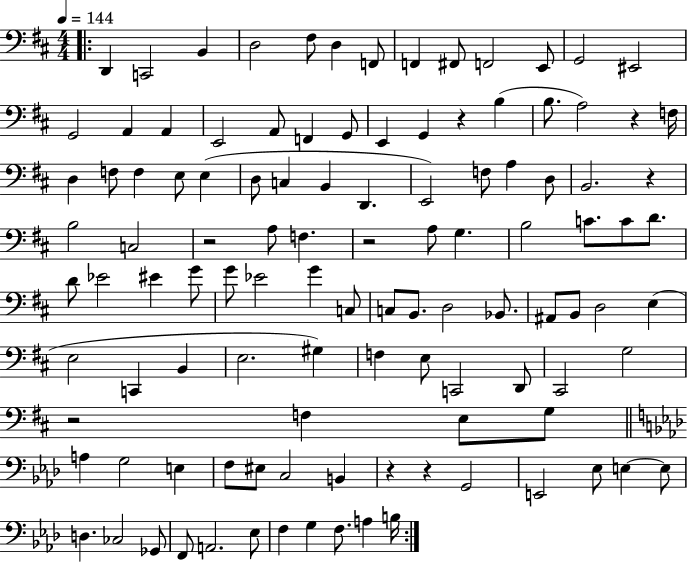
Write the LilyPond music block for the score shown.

{
  \clef bass
  \numericTimeSignature
  \time 4/4
  \key d \major
  \tempo 4 = 144
  \repeat volta 2 { \bar ".|:" d,4 c,2 b,4 | d2 fis8 d4 f,8 | f,4 fis,8 f,2 e,8 | g,2 eis,2 | \break g,2 a,4 a,4 | e,2 a,8 f,4 g,8 | e,4 g,4 r4 b4( | b8. a2) r4 f16 | \break d4 f8 f4 e8 e4( | d8 c4 b,4 d,4. | e,2) f8 a4 d8 | b,2. r4 | \break b2 c2 | r2 a8 f4. | r2 a8 g4. | b2 c'8. c'8 d'8. | \break d'8 ees'2 eis'4 g'8 | g'8 ees'2 g'4 c8 | c8 b,8. d2 bes,8. | ais,8 b,8 d2 e4( | \break e2 c,4 b,4 | e2. gis4) | f4 e8 c,2 d,8 | cis,2 g2 | \break r2 f4 e8 g8 | \bar "||" \break \key aes \major a4 g2 e4 | f8 eis8 c2 b,4 | r4 r4 g,2 | e,2 ees8 e4~ e8 | \break d4. ces2 ges,8 | f,8 a,2. ees8 | f4 g4 f8. a4 b16 | }
}